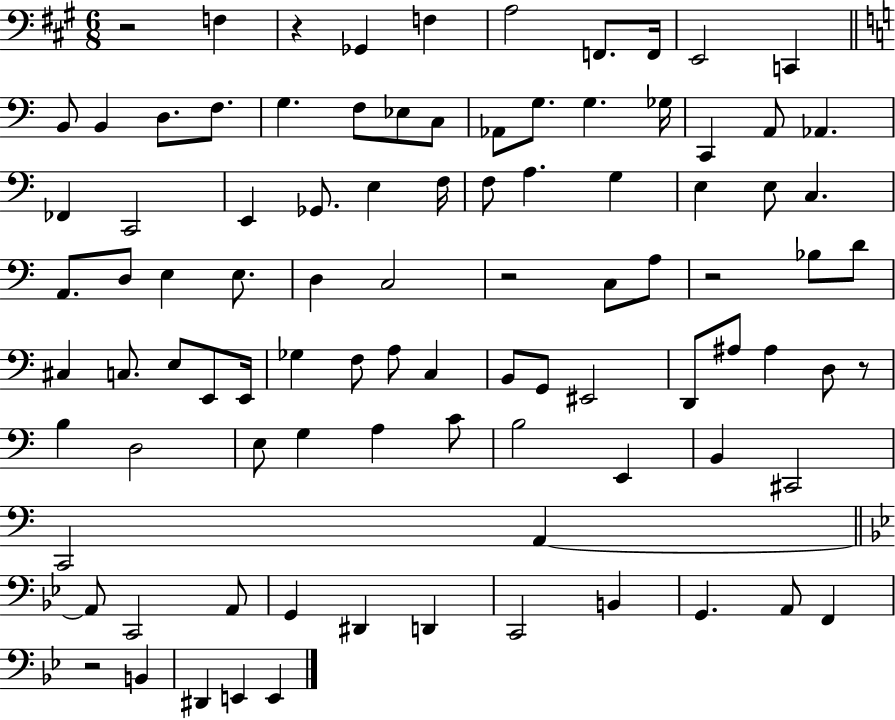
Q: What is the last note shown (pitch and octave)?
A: E2